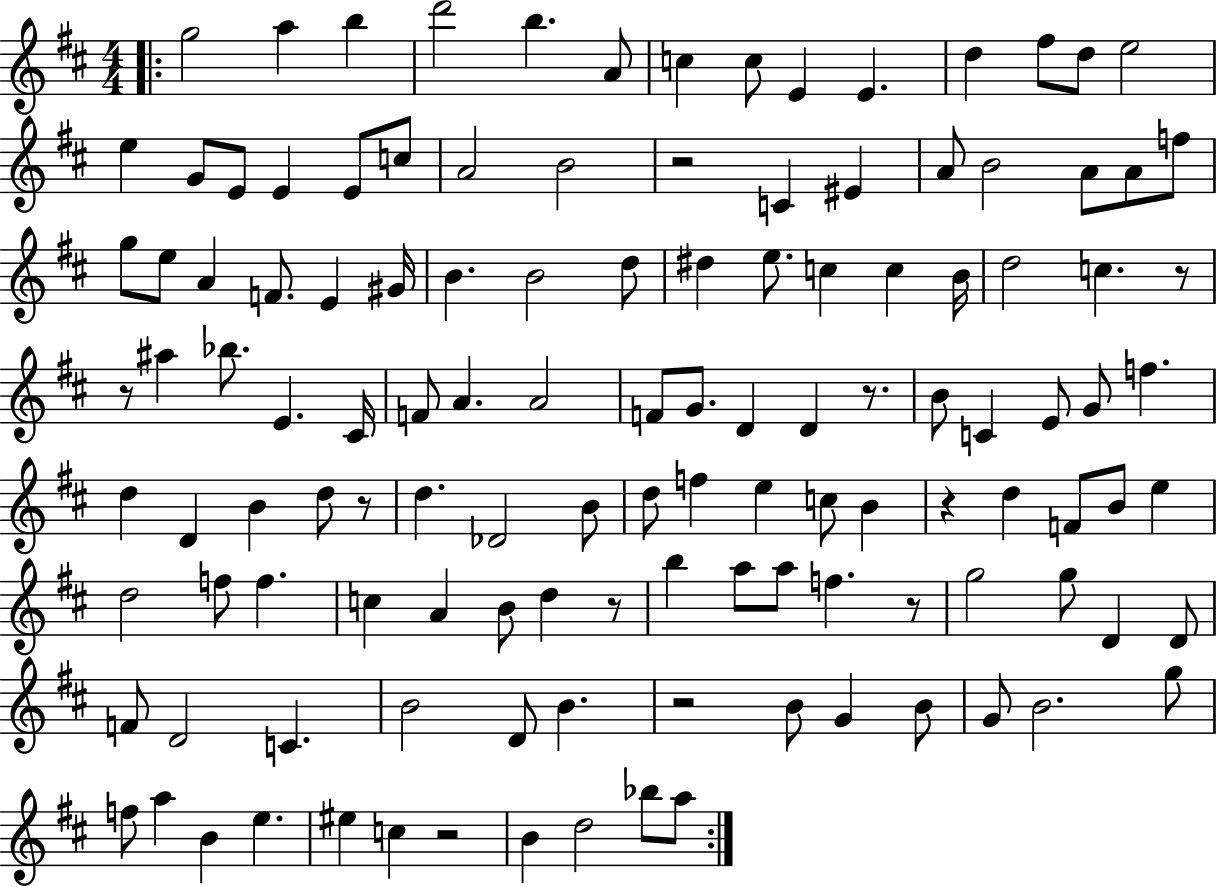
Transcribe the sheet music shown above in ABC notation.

X:1
T:
M:4/4
L:1/8
K:D
|: g4 a2 b2 | d'4 b3 A | =c2 =c E2 E3 | d2 f d e4 |
e2 G E E2 E =c | A4 B4 | z4 =C2 ^E2 | A B4 A A =f |
g e A2 =F3/2 E2 ^G/2 | B3 B4 d | ^d2 e3/2 =c2 =c2 B/2 | d4 =c3 z |
z ^a2 _b3/2 E3 C/2 | =F A3 A4 | =F G3/2 D2 D2 z3/2 | B =C2 E G =f3 |
d2 D2 B2 d z | d3 _D4 B | d =f2 e2 =c B2 | z2 d2 =F B e2 |
d4 =f =f3 | =c2 A2 B d2 z | b2 a a =f3 z | g4 g D2 D |
=F D4 =C3 | B4 D B3 | z4 B G2 B | G B6 g |
=f a2 B2 e3 | ^e2 =c2 z4 | B2 d4 _b a :|